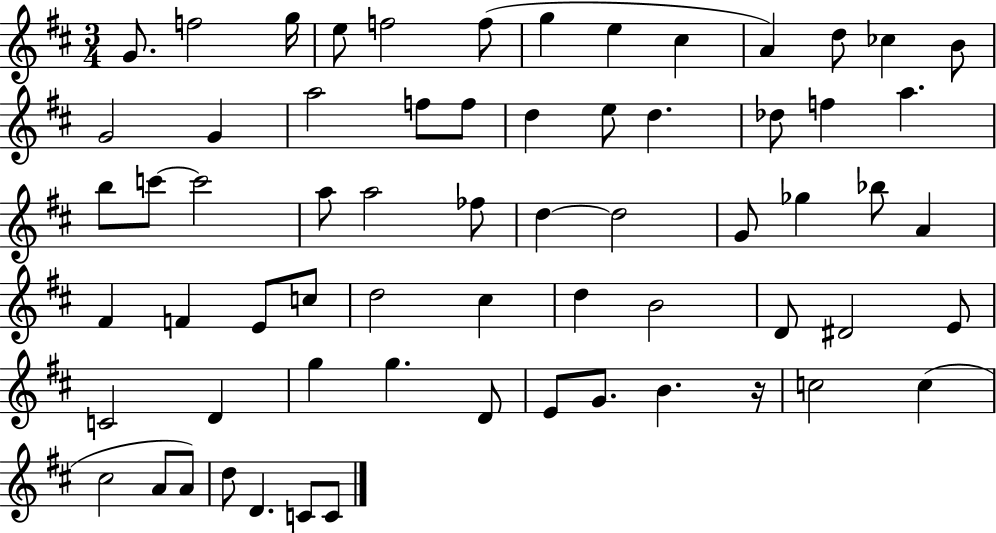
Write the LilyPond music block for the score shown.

{
  \clef treble
  \numericTimeSignature
  \time 3/4
  \key d \major
  g'8. f''2 g''16 | e''8 f''2 f''8( | g''4 e''4 cis''4 | a'4) d''8 ces''4 b'8 | \break g'2 g'4 | a''2 f''8 f''8 | d''4 e''8 d''4. | des''8 f''4 a''4. | \break b''8 c'''8~ c'''2 | a''8 a''2 fes''8 | d''4~ d''2 | g'8 ges''4 bes''8 a'4 | \break fis'4 f'4 e'8 c''8 | d''2 cis''4 | d''4 b'2 | d'8 dis'2 e'8 | \break c'2 d'4 | g''4 g''4. d'8 | e'8 g'8. b'4. r16 | c''2 c''4( | \break cis''2 a'8 a'8) | d''8 d'4. c'8 c'8 | \bar "|."
}